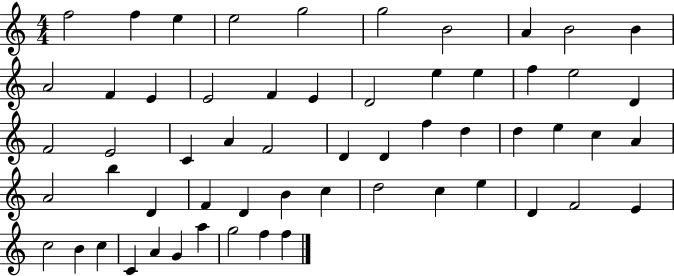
X:1
T:
M:4/4
L:1/8
K:C
f4 f2 e2 | e4 g4 | g4 B4 | A2 B4 B2 |
A4 F2 E2 | E4 F2 E2 | D4 e2 e2 | f2 e4 D2 |
F4 E4 | C2 A2 F4 | D2 D2 f2 d2 | d2 e2 c2 A2 |
A4 b2 D2 | F2 D2 B2 c2 | d4 c2 e2 | D2 F4 E2 |
c4 B2 c2 | C2 A2 G2 a2 | g4 f2 f2 |]